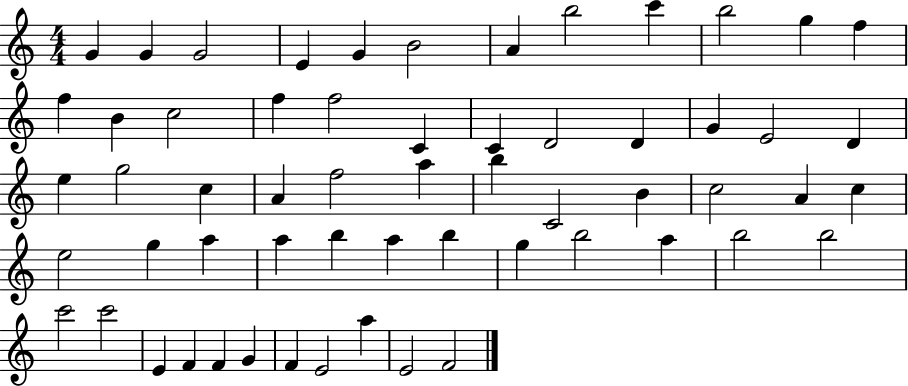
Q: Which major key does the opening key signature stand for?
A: C major